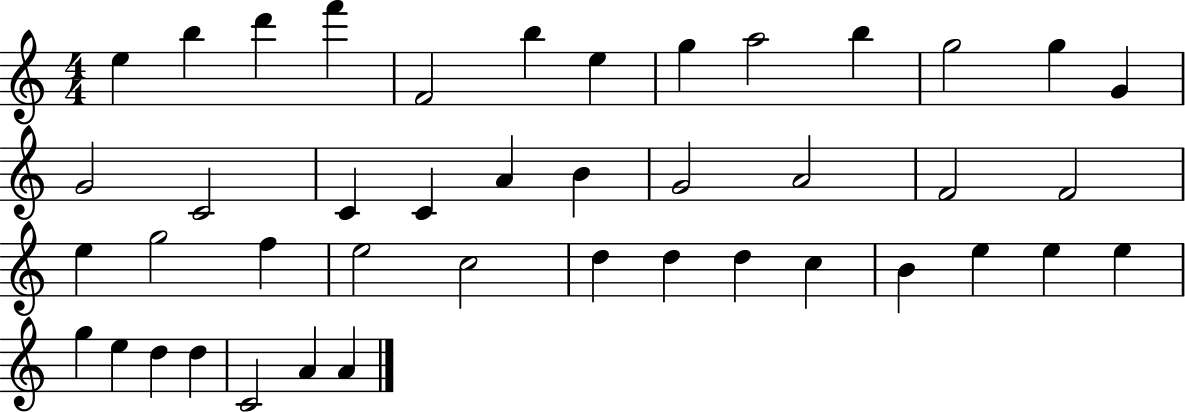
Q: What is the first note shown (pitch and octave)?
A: E5